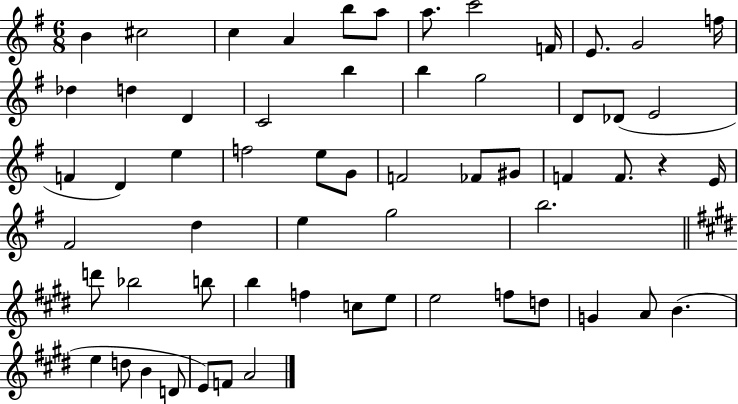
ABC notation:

X:1
T:
M:6/8
L:1/8
K:G
B2 ^c4 | c2 A2 b a | a3/2 c'4 =F/2 | E3/2 G4 =f/2 |
_d2 =d2 =D2 | C4 b2 | b2 g4 | D (_D E4 |
=F2 D2) e2 | =f4 e G | =F4 _F ^G | =F2 =F3/2 z2 E/2 |
F4 d2 | e2 g4 | b6 ||
K:E
=d' _b4 =b | b2 =f2 =c e | e4 =f =d | =G2 A (B3 |
e2 =d B2 =D | E) =F A4 |]